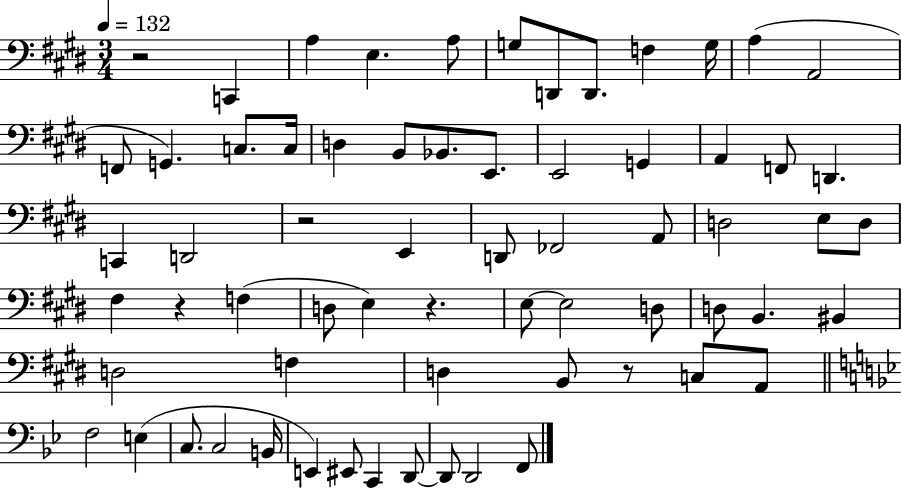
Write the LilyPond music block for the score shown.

{
  \clef bass
  \numericTimeSignature
  \time 3/4
  \key e \major
  \tempo 4 = 132
  r2 c,4 | a4 e4. a8 | g8 d,8 d,8. f4 g16 | a4( a,2 | \break f,8 g,4.) c8. c16 | d4 b,8 bes,8. e,8. | e,2 g,4 | a,4 f,8 d,4. | \break c,4 d,2 | r2 e,4 | d,8 fes,2 a,8 | d2 e8 d8 | \break fis4 r4 f4( | d8 e4) r4. | e8~ e2 d8 | d8 b,4. bis,4 | \break d2 f4 | d4 b,8 r8 c8 a,8 | \bar "||" \break \key bes \major f2 e4( | c8. c2 b,16 | e,4) eis,8 c,4 d,8~ | d,8 d,2 f,8 | \break \bar "|."
}